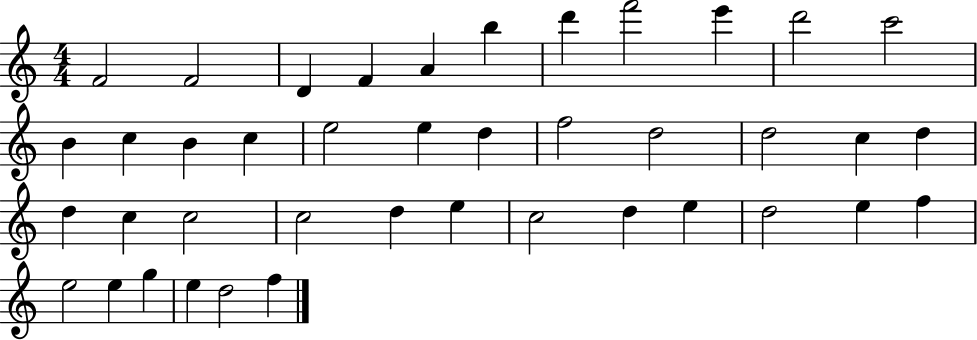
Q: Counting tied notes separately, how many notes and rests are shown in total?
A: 41